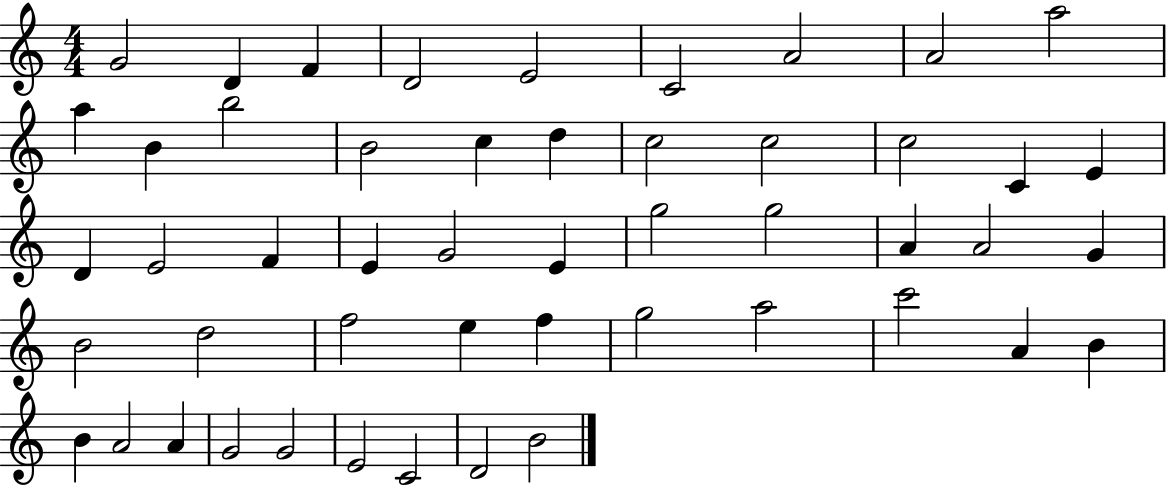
G4/h D4/q F4/q D4/h E4/h C4/h A4/h A4/h A5/h A5/q B4/q B5/h B4/h C5/q D5/q C5/h C5/h C5/h C4/q E4/q D4/q E4/h F4/q E4/q G4/h E4/q G5/h G5/h A4/q A4/h G4/q B4/h D5/h F5/h E5/q F5/q G5/h A5/h C6/h A4/q B4/q B4/q A4/h A4/q G4/h G4/h E4/h C4/h D4/h B4/h